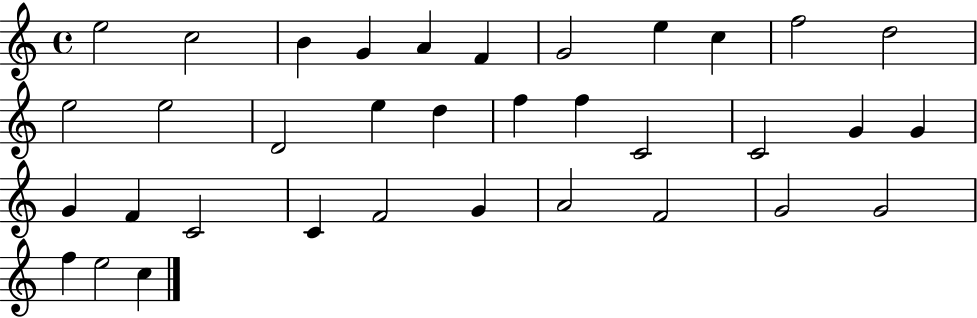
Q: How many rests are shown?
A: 0